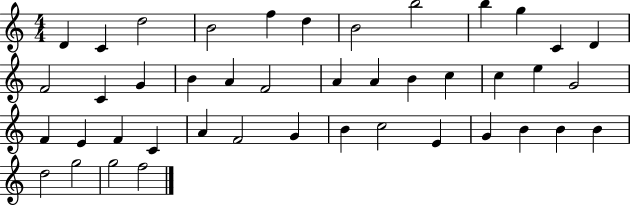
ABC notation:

X:1
T:
M:4/4
L:1/8
K:C
D2 C2 d4 | B4 f2 d2 | B4 b4 | b2 g2 C2 D2 |
F4 C2 G2 | B2 A2 F4 | A2 A2 B2 c2 | c2 e2 G4 |
F2 E2 F2 C2 | A2 F4 G2 | B2 c4 E2 | G2 B2 B2 B2 |
d4 g4 | g4 f4 |]